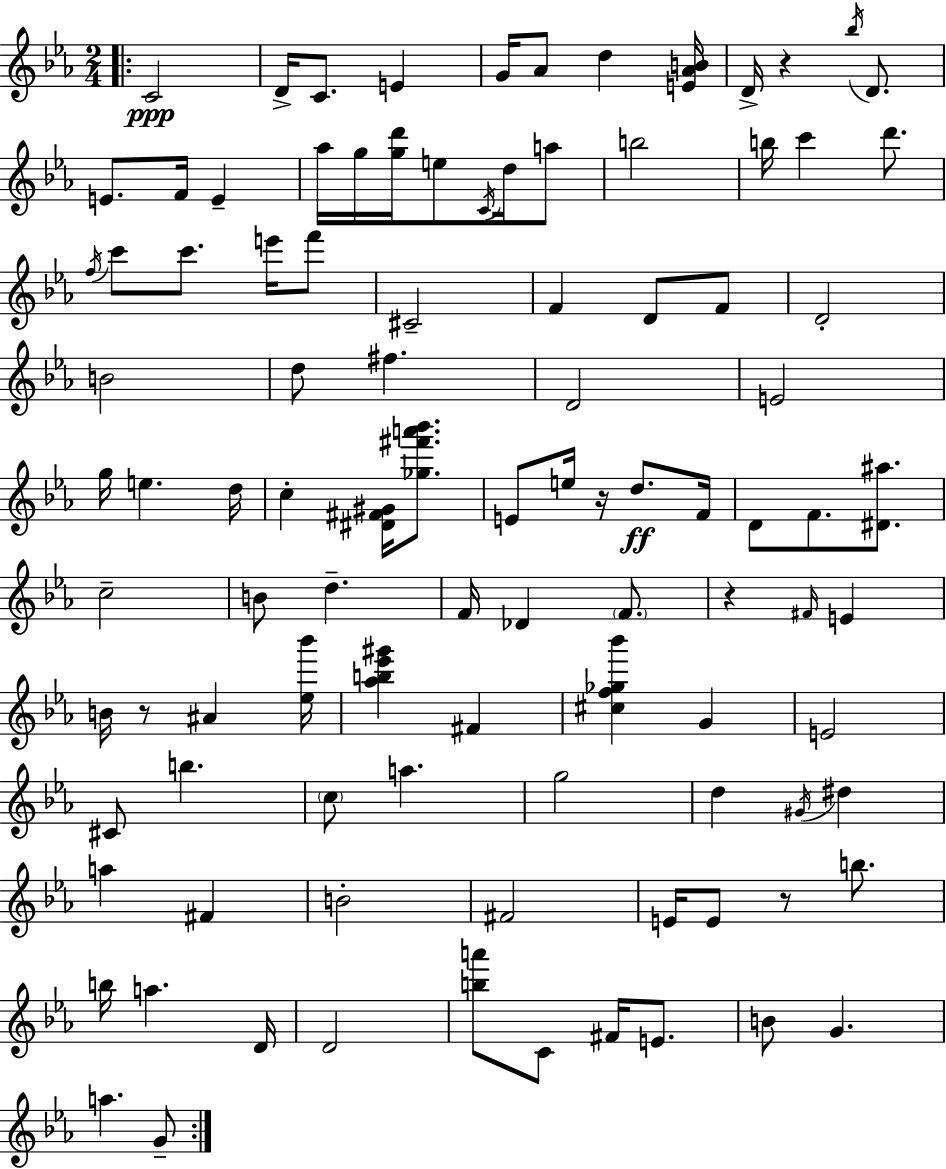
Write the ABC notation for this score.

X:1
T:
M:2/4
L:1/8
K:Eb
|: !ppp!C4 | !accent!D/2 C3/2 =E2 | G/2 A d2 [=EA=B]/2 | !accent!D/2 z2 {/b/2} D3/2 |
=E3/2 F/2 !tenuto!=E2 | a/2 g/2 [gd']/2 =e {/C/2} d/2 =a | =b4 | =b/2 c'2 d'3/2 |
{/f/2} c' c'3/2 =e'/2 f' | !tenuto!^C4 | F2 D F | .D4 |
=B4 | d ^f3 | D4 | =E4 |
g/2 =e3 d/2 | .c2 [^D^F^G]/2 [_g^f'=a'b']3/2 | =E =e/2 z/2 !ff!d3/2 F/2 | D F3/2 [^D^a]3/2 |
!tenuto!c4 | =B !tenuto!d3 | F/2 _D2 F3/2 | z2 {^F/2} =E2 |
=B/2 z ^A2 [e_b']/2 | [a=be'^g']2 ^F2 | [^cf_gb']2 =G2 | =E4 |
^C =b3 | c =a3 | g4 | d2 {/^G/2} ^d2 |
=a2 ^F2 | .=B4 | ^F4 | =E/2 =E z =b3/2 |
=b/2 =a3 D/2 | D4 | [=b=a'] C ^F/2 =E3/2 | =B G3 |
=a3 !tenuto!G :|